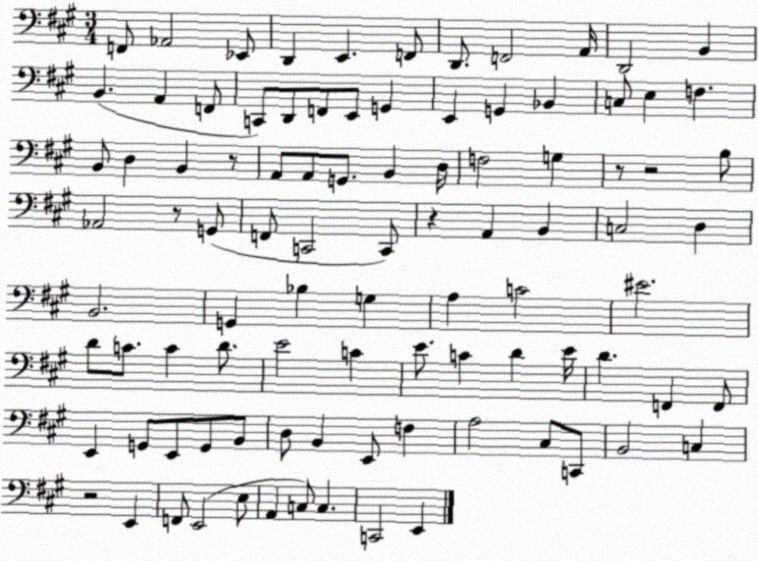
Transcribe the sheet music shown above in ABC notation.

X:1
T:
M:3/4
L:1/8
K:A clef=bass
=F,, _A,,4 _E,, | D,,2 E,,3 =F,, | D,,3/2 =F,,4 A,,/2 | D,,4 B,,2 |
(B,,3 A,,2 =F,, | =C,,) D,, =F,, E,, =G,,2 | E,,2 =G,,2 _B,,2 | =C, E,2 =F,3 |
B,, D,2 B,,2 z | A,, A,, =G,,3/2 B,,2 D,/2 | =F,4 =G,2 | z z4 B, |
_A,,4 z (=G,, | =F,, =C,,4 =C,,) | z2 A,,2 B,,2 | =C,4 D,2 |
B,,6 | =G,,2 _B,2 =G,2 | A,2 =C4 | ^E6 |
D =C3/2 =C2 D3/2 | E4 =C2 | E3/2 =C2 D2 E/2 | D3 =F,,2 =F,, |
E,,2 =G,, E,, =G,, B,, | D, B,,2 E,, =F,2 | A,4 C, =C,, | B,,4 =C,2 |
z4 E,,2 | =F,, (E,,4 E, | A,,2 =C,) =C,3 | =C,,4 E,,2 |]